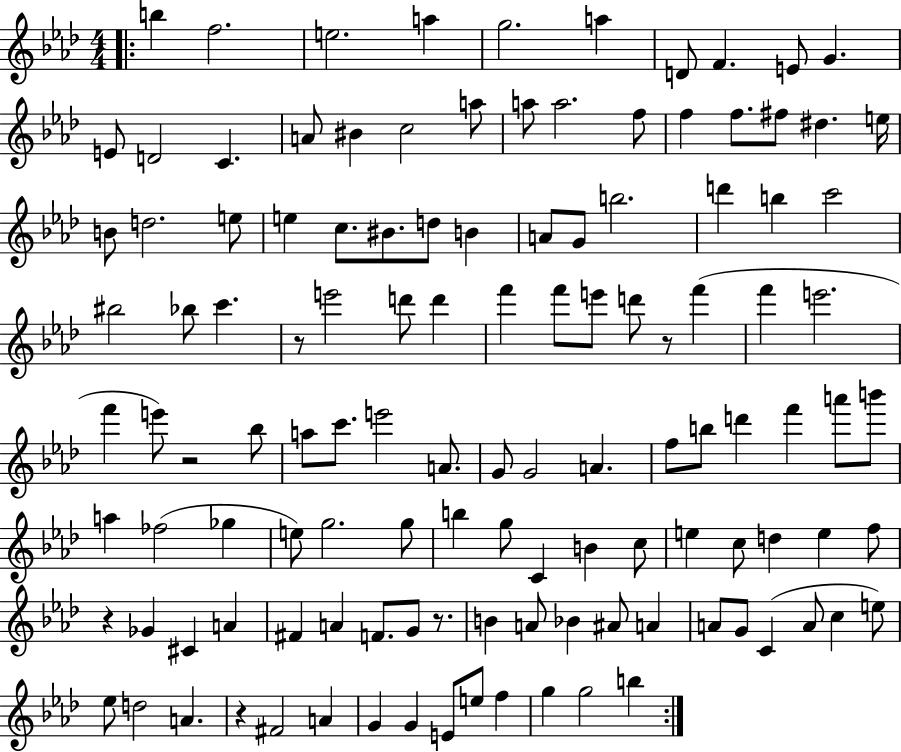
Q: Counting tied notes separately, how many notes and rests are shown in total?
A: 121